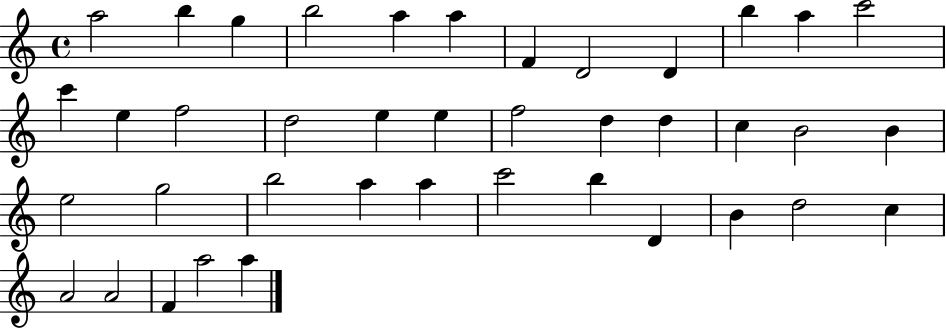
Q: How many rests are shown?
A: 0